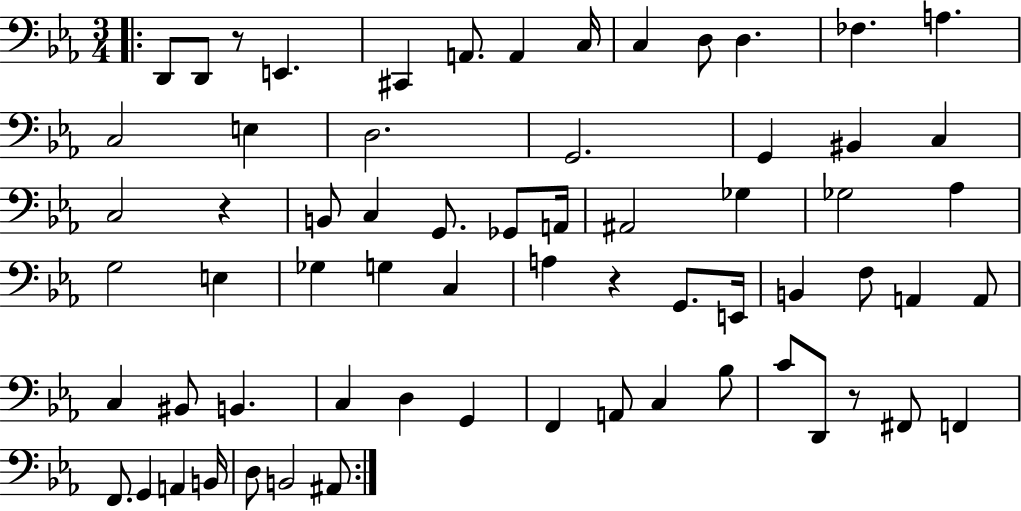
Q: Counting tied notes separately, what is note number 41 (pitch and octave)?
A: A2